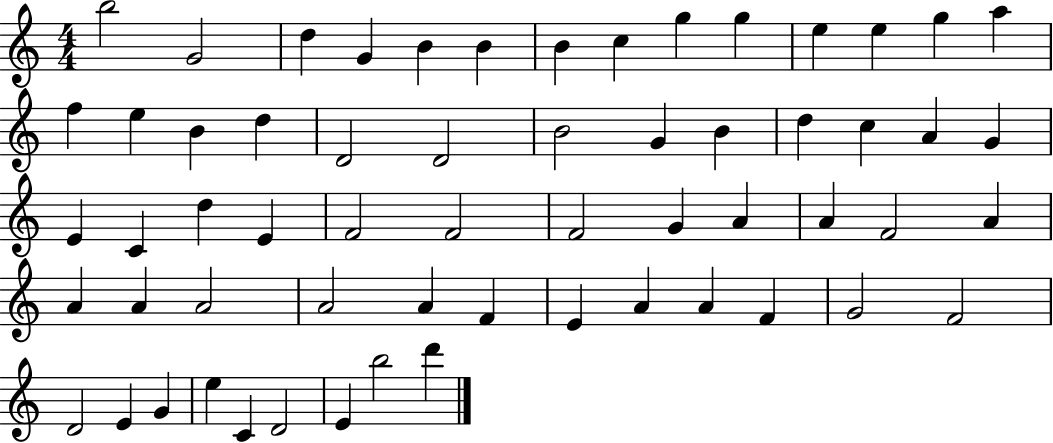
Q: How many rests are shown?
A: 0